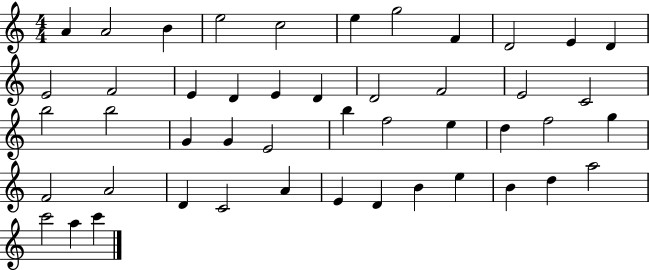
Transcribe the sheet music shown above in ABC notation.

X:1
T:
M:4/4
L:1/8
K:C
A2 A4 B2 | e4 c4 | e2 g4 F2 | D4 E2 D2 |
E4 F4 | E2 D2 E2 D2 | D4 F4 | E4 C4 |
b4 b4 | G2 G2 E4 | b2 f4 e2 | d2 f4 g2 |
F4 A4 | D2 C4 A2 | E2 D2 B2 e2 | B2 d2 a4 |
c'4 a2 c'2 |]